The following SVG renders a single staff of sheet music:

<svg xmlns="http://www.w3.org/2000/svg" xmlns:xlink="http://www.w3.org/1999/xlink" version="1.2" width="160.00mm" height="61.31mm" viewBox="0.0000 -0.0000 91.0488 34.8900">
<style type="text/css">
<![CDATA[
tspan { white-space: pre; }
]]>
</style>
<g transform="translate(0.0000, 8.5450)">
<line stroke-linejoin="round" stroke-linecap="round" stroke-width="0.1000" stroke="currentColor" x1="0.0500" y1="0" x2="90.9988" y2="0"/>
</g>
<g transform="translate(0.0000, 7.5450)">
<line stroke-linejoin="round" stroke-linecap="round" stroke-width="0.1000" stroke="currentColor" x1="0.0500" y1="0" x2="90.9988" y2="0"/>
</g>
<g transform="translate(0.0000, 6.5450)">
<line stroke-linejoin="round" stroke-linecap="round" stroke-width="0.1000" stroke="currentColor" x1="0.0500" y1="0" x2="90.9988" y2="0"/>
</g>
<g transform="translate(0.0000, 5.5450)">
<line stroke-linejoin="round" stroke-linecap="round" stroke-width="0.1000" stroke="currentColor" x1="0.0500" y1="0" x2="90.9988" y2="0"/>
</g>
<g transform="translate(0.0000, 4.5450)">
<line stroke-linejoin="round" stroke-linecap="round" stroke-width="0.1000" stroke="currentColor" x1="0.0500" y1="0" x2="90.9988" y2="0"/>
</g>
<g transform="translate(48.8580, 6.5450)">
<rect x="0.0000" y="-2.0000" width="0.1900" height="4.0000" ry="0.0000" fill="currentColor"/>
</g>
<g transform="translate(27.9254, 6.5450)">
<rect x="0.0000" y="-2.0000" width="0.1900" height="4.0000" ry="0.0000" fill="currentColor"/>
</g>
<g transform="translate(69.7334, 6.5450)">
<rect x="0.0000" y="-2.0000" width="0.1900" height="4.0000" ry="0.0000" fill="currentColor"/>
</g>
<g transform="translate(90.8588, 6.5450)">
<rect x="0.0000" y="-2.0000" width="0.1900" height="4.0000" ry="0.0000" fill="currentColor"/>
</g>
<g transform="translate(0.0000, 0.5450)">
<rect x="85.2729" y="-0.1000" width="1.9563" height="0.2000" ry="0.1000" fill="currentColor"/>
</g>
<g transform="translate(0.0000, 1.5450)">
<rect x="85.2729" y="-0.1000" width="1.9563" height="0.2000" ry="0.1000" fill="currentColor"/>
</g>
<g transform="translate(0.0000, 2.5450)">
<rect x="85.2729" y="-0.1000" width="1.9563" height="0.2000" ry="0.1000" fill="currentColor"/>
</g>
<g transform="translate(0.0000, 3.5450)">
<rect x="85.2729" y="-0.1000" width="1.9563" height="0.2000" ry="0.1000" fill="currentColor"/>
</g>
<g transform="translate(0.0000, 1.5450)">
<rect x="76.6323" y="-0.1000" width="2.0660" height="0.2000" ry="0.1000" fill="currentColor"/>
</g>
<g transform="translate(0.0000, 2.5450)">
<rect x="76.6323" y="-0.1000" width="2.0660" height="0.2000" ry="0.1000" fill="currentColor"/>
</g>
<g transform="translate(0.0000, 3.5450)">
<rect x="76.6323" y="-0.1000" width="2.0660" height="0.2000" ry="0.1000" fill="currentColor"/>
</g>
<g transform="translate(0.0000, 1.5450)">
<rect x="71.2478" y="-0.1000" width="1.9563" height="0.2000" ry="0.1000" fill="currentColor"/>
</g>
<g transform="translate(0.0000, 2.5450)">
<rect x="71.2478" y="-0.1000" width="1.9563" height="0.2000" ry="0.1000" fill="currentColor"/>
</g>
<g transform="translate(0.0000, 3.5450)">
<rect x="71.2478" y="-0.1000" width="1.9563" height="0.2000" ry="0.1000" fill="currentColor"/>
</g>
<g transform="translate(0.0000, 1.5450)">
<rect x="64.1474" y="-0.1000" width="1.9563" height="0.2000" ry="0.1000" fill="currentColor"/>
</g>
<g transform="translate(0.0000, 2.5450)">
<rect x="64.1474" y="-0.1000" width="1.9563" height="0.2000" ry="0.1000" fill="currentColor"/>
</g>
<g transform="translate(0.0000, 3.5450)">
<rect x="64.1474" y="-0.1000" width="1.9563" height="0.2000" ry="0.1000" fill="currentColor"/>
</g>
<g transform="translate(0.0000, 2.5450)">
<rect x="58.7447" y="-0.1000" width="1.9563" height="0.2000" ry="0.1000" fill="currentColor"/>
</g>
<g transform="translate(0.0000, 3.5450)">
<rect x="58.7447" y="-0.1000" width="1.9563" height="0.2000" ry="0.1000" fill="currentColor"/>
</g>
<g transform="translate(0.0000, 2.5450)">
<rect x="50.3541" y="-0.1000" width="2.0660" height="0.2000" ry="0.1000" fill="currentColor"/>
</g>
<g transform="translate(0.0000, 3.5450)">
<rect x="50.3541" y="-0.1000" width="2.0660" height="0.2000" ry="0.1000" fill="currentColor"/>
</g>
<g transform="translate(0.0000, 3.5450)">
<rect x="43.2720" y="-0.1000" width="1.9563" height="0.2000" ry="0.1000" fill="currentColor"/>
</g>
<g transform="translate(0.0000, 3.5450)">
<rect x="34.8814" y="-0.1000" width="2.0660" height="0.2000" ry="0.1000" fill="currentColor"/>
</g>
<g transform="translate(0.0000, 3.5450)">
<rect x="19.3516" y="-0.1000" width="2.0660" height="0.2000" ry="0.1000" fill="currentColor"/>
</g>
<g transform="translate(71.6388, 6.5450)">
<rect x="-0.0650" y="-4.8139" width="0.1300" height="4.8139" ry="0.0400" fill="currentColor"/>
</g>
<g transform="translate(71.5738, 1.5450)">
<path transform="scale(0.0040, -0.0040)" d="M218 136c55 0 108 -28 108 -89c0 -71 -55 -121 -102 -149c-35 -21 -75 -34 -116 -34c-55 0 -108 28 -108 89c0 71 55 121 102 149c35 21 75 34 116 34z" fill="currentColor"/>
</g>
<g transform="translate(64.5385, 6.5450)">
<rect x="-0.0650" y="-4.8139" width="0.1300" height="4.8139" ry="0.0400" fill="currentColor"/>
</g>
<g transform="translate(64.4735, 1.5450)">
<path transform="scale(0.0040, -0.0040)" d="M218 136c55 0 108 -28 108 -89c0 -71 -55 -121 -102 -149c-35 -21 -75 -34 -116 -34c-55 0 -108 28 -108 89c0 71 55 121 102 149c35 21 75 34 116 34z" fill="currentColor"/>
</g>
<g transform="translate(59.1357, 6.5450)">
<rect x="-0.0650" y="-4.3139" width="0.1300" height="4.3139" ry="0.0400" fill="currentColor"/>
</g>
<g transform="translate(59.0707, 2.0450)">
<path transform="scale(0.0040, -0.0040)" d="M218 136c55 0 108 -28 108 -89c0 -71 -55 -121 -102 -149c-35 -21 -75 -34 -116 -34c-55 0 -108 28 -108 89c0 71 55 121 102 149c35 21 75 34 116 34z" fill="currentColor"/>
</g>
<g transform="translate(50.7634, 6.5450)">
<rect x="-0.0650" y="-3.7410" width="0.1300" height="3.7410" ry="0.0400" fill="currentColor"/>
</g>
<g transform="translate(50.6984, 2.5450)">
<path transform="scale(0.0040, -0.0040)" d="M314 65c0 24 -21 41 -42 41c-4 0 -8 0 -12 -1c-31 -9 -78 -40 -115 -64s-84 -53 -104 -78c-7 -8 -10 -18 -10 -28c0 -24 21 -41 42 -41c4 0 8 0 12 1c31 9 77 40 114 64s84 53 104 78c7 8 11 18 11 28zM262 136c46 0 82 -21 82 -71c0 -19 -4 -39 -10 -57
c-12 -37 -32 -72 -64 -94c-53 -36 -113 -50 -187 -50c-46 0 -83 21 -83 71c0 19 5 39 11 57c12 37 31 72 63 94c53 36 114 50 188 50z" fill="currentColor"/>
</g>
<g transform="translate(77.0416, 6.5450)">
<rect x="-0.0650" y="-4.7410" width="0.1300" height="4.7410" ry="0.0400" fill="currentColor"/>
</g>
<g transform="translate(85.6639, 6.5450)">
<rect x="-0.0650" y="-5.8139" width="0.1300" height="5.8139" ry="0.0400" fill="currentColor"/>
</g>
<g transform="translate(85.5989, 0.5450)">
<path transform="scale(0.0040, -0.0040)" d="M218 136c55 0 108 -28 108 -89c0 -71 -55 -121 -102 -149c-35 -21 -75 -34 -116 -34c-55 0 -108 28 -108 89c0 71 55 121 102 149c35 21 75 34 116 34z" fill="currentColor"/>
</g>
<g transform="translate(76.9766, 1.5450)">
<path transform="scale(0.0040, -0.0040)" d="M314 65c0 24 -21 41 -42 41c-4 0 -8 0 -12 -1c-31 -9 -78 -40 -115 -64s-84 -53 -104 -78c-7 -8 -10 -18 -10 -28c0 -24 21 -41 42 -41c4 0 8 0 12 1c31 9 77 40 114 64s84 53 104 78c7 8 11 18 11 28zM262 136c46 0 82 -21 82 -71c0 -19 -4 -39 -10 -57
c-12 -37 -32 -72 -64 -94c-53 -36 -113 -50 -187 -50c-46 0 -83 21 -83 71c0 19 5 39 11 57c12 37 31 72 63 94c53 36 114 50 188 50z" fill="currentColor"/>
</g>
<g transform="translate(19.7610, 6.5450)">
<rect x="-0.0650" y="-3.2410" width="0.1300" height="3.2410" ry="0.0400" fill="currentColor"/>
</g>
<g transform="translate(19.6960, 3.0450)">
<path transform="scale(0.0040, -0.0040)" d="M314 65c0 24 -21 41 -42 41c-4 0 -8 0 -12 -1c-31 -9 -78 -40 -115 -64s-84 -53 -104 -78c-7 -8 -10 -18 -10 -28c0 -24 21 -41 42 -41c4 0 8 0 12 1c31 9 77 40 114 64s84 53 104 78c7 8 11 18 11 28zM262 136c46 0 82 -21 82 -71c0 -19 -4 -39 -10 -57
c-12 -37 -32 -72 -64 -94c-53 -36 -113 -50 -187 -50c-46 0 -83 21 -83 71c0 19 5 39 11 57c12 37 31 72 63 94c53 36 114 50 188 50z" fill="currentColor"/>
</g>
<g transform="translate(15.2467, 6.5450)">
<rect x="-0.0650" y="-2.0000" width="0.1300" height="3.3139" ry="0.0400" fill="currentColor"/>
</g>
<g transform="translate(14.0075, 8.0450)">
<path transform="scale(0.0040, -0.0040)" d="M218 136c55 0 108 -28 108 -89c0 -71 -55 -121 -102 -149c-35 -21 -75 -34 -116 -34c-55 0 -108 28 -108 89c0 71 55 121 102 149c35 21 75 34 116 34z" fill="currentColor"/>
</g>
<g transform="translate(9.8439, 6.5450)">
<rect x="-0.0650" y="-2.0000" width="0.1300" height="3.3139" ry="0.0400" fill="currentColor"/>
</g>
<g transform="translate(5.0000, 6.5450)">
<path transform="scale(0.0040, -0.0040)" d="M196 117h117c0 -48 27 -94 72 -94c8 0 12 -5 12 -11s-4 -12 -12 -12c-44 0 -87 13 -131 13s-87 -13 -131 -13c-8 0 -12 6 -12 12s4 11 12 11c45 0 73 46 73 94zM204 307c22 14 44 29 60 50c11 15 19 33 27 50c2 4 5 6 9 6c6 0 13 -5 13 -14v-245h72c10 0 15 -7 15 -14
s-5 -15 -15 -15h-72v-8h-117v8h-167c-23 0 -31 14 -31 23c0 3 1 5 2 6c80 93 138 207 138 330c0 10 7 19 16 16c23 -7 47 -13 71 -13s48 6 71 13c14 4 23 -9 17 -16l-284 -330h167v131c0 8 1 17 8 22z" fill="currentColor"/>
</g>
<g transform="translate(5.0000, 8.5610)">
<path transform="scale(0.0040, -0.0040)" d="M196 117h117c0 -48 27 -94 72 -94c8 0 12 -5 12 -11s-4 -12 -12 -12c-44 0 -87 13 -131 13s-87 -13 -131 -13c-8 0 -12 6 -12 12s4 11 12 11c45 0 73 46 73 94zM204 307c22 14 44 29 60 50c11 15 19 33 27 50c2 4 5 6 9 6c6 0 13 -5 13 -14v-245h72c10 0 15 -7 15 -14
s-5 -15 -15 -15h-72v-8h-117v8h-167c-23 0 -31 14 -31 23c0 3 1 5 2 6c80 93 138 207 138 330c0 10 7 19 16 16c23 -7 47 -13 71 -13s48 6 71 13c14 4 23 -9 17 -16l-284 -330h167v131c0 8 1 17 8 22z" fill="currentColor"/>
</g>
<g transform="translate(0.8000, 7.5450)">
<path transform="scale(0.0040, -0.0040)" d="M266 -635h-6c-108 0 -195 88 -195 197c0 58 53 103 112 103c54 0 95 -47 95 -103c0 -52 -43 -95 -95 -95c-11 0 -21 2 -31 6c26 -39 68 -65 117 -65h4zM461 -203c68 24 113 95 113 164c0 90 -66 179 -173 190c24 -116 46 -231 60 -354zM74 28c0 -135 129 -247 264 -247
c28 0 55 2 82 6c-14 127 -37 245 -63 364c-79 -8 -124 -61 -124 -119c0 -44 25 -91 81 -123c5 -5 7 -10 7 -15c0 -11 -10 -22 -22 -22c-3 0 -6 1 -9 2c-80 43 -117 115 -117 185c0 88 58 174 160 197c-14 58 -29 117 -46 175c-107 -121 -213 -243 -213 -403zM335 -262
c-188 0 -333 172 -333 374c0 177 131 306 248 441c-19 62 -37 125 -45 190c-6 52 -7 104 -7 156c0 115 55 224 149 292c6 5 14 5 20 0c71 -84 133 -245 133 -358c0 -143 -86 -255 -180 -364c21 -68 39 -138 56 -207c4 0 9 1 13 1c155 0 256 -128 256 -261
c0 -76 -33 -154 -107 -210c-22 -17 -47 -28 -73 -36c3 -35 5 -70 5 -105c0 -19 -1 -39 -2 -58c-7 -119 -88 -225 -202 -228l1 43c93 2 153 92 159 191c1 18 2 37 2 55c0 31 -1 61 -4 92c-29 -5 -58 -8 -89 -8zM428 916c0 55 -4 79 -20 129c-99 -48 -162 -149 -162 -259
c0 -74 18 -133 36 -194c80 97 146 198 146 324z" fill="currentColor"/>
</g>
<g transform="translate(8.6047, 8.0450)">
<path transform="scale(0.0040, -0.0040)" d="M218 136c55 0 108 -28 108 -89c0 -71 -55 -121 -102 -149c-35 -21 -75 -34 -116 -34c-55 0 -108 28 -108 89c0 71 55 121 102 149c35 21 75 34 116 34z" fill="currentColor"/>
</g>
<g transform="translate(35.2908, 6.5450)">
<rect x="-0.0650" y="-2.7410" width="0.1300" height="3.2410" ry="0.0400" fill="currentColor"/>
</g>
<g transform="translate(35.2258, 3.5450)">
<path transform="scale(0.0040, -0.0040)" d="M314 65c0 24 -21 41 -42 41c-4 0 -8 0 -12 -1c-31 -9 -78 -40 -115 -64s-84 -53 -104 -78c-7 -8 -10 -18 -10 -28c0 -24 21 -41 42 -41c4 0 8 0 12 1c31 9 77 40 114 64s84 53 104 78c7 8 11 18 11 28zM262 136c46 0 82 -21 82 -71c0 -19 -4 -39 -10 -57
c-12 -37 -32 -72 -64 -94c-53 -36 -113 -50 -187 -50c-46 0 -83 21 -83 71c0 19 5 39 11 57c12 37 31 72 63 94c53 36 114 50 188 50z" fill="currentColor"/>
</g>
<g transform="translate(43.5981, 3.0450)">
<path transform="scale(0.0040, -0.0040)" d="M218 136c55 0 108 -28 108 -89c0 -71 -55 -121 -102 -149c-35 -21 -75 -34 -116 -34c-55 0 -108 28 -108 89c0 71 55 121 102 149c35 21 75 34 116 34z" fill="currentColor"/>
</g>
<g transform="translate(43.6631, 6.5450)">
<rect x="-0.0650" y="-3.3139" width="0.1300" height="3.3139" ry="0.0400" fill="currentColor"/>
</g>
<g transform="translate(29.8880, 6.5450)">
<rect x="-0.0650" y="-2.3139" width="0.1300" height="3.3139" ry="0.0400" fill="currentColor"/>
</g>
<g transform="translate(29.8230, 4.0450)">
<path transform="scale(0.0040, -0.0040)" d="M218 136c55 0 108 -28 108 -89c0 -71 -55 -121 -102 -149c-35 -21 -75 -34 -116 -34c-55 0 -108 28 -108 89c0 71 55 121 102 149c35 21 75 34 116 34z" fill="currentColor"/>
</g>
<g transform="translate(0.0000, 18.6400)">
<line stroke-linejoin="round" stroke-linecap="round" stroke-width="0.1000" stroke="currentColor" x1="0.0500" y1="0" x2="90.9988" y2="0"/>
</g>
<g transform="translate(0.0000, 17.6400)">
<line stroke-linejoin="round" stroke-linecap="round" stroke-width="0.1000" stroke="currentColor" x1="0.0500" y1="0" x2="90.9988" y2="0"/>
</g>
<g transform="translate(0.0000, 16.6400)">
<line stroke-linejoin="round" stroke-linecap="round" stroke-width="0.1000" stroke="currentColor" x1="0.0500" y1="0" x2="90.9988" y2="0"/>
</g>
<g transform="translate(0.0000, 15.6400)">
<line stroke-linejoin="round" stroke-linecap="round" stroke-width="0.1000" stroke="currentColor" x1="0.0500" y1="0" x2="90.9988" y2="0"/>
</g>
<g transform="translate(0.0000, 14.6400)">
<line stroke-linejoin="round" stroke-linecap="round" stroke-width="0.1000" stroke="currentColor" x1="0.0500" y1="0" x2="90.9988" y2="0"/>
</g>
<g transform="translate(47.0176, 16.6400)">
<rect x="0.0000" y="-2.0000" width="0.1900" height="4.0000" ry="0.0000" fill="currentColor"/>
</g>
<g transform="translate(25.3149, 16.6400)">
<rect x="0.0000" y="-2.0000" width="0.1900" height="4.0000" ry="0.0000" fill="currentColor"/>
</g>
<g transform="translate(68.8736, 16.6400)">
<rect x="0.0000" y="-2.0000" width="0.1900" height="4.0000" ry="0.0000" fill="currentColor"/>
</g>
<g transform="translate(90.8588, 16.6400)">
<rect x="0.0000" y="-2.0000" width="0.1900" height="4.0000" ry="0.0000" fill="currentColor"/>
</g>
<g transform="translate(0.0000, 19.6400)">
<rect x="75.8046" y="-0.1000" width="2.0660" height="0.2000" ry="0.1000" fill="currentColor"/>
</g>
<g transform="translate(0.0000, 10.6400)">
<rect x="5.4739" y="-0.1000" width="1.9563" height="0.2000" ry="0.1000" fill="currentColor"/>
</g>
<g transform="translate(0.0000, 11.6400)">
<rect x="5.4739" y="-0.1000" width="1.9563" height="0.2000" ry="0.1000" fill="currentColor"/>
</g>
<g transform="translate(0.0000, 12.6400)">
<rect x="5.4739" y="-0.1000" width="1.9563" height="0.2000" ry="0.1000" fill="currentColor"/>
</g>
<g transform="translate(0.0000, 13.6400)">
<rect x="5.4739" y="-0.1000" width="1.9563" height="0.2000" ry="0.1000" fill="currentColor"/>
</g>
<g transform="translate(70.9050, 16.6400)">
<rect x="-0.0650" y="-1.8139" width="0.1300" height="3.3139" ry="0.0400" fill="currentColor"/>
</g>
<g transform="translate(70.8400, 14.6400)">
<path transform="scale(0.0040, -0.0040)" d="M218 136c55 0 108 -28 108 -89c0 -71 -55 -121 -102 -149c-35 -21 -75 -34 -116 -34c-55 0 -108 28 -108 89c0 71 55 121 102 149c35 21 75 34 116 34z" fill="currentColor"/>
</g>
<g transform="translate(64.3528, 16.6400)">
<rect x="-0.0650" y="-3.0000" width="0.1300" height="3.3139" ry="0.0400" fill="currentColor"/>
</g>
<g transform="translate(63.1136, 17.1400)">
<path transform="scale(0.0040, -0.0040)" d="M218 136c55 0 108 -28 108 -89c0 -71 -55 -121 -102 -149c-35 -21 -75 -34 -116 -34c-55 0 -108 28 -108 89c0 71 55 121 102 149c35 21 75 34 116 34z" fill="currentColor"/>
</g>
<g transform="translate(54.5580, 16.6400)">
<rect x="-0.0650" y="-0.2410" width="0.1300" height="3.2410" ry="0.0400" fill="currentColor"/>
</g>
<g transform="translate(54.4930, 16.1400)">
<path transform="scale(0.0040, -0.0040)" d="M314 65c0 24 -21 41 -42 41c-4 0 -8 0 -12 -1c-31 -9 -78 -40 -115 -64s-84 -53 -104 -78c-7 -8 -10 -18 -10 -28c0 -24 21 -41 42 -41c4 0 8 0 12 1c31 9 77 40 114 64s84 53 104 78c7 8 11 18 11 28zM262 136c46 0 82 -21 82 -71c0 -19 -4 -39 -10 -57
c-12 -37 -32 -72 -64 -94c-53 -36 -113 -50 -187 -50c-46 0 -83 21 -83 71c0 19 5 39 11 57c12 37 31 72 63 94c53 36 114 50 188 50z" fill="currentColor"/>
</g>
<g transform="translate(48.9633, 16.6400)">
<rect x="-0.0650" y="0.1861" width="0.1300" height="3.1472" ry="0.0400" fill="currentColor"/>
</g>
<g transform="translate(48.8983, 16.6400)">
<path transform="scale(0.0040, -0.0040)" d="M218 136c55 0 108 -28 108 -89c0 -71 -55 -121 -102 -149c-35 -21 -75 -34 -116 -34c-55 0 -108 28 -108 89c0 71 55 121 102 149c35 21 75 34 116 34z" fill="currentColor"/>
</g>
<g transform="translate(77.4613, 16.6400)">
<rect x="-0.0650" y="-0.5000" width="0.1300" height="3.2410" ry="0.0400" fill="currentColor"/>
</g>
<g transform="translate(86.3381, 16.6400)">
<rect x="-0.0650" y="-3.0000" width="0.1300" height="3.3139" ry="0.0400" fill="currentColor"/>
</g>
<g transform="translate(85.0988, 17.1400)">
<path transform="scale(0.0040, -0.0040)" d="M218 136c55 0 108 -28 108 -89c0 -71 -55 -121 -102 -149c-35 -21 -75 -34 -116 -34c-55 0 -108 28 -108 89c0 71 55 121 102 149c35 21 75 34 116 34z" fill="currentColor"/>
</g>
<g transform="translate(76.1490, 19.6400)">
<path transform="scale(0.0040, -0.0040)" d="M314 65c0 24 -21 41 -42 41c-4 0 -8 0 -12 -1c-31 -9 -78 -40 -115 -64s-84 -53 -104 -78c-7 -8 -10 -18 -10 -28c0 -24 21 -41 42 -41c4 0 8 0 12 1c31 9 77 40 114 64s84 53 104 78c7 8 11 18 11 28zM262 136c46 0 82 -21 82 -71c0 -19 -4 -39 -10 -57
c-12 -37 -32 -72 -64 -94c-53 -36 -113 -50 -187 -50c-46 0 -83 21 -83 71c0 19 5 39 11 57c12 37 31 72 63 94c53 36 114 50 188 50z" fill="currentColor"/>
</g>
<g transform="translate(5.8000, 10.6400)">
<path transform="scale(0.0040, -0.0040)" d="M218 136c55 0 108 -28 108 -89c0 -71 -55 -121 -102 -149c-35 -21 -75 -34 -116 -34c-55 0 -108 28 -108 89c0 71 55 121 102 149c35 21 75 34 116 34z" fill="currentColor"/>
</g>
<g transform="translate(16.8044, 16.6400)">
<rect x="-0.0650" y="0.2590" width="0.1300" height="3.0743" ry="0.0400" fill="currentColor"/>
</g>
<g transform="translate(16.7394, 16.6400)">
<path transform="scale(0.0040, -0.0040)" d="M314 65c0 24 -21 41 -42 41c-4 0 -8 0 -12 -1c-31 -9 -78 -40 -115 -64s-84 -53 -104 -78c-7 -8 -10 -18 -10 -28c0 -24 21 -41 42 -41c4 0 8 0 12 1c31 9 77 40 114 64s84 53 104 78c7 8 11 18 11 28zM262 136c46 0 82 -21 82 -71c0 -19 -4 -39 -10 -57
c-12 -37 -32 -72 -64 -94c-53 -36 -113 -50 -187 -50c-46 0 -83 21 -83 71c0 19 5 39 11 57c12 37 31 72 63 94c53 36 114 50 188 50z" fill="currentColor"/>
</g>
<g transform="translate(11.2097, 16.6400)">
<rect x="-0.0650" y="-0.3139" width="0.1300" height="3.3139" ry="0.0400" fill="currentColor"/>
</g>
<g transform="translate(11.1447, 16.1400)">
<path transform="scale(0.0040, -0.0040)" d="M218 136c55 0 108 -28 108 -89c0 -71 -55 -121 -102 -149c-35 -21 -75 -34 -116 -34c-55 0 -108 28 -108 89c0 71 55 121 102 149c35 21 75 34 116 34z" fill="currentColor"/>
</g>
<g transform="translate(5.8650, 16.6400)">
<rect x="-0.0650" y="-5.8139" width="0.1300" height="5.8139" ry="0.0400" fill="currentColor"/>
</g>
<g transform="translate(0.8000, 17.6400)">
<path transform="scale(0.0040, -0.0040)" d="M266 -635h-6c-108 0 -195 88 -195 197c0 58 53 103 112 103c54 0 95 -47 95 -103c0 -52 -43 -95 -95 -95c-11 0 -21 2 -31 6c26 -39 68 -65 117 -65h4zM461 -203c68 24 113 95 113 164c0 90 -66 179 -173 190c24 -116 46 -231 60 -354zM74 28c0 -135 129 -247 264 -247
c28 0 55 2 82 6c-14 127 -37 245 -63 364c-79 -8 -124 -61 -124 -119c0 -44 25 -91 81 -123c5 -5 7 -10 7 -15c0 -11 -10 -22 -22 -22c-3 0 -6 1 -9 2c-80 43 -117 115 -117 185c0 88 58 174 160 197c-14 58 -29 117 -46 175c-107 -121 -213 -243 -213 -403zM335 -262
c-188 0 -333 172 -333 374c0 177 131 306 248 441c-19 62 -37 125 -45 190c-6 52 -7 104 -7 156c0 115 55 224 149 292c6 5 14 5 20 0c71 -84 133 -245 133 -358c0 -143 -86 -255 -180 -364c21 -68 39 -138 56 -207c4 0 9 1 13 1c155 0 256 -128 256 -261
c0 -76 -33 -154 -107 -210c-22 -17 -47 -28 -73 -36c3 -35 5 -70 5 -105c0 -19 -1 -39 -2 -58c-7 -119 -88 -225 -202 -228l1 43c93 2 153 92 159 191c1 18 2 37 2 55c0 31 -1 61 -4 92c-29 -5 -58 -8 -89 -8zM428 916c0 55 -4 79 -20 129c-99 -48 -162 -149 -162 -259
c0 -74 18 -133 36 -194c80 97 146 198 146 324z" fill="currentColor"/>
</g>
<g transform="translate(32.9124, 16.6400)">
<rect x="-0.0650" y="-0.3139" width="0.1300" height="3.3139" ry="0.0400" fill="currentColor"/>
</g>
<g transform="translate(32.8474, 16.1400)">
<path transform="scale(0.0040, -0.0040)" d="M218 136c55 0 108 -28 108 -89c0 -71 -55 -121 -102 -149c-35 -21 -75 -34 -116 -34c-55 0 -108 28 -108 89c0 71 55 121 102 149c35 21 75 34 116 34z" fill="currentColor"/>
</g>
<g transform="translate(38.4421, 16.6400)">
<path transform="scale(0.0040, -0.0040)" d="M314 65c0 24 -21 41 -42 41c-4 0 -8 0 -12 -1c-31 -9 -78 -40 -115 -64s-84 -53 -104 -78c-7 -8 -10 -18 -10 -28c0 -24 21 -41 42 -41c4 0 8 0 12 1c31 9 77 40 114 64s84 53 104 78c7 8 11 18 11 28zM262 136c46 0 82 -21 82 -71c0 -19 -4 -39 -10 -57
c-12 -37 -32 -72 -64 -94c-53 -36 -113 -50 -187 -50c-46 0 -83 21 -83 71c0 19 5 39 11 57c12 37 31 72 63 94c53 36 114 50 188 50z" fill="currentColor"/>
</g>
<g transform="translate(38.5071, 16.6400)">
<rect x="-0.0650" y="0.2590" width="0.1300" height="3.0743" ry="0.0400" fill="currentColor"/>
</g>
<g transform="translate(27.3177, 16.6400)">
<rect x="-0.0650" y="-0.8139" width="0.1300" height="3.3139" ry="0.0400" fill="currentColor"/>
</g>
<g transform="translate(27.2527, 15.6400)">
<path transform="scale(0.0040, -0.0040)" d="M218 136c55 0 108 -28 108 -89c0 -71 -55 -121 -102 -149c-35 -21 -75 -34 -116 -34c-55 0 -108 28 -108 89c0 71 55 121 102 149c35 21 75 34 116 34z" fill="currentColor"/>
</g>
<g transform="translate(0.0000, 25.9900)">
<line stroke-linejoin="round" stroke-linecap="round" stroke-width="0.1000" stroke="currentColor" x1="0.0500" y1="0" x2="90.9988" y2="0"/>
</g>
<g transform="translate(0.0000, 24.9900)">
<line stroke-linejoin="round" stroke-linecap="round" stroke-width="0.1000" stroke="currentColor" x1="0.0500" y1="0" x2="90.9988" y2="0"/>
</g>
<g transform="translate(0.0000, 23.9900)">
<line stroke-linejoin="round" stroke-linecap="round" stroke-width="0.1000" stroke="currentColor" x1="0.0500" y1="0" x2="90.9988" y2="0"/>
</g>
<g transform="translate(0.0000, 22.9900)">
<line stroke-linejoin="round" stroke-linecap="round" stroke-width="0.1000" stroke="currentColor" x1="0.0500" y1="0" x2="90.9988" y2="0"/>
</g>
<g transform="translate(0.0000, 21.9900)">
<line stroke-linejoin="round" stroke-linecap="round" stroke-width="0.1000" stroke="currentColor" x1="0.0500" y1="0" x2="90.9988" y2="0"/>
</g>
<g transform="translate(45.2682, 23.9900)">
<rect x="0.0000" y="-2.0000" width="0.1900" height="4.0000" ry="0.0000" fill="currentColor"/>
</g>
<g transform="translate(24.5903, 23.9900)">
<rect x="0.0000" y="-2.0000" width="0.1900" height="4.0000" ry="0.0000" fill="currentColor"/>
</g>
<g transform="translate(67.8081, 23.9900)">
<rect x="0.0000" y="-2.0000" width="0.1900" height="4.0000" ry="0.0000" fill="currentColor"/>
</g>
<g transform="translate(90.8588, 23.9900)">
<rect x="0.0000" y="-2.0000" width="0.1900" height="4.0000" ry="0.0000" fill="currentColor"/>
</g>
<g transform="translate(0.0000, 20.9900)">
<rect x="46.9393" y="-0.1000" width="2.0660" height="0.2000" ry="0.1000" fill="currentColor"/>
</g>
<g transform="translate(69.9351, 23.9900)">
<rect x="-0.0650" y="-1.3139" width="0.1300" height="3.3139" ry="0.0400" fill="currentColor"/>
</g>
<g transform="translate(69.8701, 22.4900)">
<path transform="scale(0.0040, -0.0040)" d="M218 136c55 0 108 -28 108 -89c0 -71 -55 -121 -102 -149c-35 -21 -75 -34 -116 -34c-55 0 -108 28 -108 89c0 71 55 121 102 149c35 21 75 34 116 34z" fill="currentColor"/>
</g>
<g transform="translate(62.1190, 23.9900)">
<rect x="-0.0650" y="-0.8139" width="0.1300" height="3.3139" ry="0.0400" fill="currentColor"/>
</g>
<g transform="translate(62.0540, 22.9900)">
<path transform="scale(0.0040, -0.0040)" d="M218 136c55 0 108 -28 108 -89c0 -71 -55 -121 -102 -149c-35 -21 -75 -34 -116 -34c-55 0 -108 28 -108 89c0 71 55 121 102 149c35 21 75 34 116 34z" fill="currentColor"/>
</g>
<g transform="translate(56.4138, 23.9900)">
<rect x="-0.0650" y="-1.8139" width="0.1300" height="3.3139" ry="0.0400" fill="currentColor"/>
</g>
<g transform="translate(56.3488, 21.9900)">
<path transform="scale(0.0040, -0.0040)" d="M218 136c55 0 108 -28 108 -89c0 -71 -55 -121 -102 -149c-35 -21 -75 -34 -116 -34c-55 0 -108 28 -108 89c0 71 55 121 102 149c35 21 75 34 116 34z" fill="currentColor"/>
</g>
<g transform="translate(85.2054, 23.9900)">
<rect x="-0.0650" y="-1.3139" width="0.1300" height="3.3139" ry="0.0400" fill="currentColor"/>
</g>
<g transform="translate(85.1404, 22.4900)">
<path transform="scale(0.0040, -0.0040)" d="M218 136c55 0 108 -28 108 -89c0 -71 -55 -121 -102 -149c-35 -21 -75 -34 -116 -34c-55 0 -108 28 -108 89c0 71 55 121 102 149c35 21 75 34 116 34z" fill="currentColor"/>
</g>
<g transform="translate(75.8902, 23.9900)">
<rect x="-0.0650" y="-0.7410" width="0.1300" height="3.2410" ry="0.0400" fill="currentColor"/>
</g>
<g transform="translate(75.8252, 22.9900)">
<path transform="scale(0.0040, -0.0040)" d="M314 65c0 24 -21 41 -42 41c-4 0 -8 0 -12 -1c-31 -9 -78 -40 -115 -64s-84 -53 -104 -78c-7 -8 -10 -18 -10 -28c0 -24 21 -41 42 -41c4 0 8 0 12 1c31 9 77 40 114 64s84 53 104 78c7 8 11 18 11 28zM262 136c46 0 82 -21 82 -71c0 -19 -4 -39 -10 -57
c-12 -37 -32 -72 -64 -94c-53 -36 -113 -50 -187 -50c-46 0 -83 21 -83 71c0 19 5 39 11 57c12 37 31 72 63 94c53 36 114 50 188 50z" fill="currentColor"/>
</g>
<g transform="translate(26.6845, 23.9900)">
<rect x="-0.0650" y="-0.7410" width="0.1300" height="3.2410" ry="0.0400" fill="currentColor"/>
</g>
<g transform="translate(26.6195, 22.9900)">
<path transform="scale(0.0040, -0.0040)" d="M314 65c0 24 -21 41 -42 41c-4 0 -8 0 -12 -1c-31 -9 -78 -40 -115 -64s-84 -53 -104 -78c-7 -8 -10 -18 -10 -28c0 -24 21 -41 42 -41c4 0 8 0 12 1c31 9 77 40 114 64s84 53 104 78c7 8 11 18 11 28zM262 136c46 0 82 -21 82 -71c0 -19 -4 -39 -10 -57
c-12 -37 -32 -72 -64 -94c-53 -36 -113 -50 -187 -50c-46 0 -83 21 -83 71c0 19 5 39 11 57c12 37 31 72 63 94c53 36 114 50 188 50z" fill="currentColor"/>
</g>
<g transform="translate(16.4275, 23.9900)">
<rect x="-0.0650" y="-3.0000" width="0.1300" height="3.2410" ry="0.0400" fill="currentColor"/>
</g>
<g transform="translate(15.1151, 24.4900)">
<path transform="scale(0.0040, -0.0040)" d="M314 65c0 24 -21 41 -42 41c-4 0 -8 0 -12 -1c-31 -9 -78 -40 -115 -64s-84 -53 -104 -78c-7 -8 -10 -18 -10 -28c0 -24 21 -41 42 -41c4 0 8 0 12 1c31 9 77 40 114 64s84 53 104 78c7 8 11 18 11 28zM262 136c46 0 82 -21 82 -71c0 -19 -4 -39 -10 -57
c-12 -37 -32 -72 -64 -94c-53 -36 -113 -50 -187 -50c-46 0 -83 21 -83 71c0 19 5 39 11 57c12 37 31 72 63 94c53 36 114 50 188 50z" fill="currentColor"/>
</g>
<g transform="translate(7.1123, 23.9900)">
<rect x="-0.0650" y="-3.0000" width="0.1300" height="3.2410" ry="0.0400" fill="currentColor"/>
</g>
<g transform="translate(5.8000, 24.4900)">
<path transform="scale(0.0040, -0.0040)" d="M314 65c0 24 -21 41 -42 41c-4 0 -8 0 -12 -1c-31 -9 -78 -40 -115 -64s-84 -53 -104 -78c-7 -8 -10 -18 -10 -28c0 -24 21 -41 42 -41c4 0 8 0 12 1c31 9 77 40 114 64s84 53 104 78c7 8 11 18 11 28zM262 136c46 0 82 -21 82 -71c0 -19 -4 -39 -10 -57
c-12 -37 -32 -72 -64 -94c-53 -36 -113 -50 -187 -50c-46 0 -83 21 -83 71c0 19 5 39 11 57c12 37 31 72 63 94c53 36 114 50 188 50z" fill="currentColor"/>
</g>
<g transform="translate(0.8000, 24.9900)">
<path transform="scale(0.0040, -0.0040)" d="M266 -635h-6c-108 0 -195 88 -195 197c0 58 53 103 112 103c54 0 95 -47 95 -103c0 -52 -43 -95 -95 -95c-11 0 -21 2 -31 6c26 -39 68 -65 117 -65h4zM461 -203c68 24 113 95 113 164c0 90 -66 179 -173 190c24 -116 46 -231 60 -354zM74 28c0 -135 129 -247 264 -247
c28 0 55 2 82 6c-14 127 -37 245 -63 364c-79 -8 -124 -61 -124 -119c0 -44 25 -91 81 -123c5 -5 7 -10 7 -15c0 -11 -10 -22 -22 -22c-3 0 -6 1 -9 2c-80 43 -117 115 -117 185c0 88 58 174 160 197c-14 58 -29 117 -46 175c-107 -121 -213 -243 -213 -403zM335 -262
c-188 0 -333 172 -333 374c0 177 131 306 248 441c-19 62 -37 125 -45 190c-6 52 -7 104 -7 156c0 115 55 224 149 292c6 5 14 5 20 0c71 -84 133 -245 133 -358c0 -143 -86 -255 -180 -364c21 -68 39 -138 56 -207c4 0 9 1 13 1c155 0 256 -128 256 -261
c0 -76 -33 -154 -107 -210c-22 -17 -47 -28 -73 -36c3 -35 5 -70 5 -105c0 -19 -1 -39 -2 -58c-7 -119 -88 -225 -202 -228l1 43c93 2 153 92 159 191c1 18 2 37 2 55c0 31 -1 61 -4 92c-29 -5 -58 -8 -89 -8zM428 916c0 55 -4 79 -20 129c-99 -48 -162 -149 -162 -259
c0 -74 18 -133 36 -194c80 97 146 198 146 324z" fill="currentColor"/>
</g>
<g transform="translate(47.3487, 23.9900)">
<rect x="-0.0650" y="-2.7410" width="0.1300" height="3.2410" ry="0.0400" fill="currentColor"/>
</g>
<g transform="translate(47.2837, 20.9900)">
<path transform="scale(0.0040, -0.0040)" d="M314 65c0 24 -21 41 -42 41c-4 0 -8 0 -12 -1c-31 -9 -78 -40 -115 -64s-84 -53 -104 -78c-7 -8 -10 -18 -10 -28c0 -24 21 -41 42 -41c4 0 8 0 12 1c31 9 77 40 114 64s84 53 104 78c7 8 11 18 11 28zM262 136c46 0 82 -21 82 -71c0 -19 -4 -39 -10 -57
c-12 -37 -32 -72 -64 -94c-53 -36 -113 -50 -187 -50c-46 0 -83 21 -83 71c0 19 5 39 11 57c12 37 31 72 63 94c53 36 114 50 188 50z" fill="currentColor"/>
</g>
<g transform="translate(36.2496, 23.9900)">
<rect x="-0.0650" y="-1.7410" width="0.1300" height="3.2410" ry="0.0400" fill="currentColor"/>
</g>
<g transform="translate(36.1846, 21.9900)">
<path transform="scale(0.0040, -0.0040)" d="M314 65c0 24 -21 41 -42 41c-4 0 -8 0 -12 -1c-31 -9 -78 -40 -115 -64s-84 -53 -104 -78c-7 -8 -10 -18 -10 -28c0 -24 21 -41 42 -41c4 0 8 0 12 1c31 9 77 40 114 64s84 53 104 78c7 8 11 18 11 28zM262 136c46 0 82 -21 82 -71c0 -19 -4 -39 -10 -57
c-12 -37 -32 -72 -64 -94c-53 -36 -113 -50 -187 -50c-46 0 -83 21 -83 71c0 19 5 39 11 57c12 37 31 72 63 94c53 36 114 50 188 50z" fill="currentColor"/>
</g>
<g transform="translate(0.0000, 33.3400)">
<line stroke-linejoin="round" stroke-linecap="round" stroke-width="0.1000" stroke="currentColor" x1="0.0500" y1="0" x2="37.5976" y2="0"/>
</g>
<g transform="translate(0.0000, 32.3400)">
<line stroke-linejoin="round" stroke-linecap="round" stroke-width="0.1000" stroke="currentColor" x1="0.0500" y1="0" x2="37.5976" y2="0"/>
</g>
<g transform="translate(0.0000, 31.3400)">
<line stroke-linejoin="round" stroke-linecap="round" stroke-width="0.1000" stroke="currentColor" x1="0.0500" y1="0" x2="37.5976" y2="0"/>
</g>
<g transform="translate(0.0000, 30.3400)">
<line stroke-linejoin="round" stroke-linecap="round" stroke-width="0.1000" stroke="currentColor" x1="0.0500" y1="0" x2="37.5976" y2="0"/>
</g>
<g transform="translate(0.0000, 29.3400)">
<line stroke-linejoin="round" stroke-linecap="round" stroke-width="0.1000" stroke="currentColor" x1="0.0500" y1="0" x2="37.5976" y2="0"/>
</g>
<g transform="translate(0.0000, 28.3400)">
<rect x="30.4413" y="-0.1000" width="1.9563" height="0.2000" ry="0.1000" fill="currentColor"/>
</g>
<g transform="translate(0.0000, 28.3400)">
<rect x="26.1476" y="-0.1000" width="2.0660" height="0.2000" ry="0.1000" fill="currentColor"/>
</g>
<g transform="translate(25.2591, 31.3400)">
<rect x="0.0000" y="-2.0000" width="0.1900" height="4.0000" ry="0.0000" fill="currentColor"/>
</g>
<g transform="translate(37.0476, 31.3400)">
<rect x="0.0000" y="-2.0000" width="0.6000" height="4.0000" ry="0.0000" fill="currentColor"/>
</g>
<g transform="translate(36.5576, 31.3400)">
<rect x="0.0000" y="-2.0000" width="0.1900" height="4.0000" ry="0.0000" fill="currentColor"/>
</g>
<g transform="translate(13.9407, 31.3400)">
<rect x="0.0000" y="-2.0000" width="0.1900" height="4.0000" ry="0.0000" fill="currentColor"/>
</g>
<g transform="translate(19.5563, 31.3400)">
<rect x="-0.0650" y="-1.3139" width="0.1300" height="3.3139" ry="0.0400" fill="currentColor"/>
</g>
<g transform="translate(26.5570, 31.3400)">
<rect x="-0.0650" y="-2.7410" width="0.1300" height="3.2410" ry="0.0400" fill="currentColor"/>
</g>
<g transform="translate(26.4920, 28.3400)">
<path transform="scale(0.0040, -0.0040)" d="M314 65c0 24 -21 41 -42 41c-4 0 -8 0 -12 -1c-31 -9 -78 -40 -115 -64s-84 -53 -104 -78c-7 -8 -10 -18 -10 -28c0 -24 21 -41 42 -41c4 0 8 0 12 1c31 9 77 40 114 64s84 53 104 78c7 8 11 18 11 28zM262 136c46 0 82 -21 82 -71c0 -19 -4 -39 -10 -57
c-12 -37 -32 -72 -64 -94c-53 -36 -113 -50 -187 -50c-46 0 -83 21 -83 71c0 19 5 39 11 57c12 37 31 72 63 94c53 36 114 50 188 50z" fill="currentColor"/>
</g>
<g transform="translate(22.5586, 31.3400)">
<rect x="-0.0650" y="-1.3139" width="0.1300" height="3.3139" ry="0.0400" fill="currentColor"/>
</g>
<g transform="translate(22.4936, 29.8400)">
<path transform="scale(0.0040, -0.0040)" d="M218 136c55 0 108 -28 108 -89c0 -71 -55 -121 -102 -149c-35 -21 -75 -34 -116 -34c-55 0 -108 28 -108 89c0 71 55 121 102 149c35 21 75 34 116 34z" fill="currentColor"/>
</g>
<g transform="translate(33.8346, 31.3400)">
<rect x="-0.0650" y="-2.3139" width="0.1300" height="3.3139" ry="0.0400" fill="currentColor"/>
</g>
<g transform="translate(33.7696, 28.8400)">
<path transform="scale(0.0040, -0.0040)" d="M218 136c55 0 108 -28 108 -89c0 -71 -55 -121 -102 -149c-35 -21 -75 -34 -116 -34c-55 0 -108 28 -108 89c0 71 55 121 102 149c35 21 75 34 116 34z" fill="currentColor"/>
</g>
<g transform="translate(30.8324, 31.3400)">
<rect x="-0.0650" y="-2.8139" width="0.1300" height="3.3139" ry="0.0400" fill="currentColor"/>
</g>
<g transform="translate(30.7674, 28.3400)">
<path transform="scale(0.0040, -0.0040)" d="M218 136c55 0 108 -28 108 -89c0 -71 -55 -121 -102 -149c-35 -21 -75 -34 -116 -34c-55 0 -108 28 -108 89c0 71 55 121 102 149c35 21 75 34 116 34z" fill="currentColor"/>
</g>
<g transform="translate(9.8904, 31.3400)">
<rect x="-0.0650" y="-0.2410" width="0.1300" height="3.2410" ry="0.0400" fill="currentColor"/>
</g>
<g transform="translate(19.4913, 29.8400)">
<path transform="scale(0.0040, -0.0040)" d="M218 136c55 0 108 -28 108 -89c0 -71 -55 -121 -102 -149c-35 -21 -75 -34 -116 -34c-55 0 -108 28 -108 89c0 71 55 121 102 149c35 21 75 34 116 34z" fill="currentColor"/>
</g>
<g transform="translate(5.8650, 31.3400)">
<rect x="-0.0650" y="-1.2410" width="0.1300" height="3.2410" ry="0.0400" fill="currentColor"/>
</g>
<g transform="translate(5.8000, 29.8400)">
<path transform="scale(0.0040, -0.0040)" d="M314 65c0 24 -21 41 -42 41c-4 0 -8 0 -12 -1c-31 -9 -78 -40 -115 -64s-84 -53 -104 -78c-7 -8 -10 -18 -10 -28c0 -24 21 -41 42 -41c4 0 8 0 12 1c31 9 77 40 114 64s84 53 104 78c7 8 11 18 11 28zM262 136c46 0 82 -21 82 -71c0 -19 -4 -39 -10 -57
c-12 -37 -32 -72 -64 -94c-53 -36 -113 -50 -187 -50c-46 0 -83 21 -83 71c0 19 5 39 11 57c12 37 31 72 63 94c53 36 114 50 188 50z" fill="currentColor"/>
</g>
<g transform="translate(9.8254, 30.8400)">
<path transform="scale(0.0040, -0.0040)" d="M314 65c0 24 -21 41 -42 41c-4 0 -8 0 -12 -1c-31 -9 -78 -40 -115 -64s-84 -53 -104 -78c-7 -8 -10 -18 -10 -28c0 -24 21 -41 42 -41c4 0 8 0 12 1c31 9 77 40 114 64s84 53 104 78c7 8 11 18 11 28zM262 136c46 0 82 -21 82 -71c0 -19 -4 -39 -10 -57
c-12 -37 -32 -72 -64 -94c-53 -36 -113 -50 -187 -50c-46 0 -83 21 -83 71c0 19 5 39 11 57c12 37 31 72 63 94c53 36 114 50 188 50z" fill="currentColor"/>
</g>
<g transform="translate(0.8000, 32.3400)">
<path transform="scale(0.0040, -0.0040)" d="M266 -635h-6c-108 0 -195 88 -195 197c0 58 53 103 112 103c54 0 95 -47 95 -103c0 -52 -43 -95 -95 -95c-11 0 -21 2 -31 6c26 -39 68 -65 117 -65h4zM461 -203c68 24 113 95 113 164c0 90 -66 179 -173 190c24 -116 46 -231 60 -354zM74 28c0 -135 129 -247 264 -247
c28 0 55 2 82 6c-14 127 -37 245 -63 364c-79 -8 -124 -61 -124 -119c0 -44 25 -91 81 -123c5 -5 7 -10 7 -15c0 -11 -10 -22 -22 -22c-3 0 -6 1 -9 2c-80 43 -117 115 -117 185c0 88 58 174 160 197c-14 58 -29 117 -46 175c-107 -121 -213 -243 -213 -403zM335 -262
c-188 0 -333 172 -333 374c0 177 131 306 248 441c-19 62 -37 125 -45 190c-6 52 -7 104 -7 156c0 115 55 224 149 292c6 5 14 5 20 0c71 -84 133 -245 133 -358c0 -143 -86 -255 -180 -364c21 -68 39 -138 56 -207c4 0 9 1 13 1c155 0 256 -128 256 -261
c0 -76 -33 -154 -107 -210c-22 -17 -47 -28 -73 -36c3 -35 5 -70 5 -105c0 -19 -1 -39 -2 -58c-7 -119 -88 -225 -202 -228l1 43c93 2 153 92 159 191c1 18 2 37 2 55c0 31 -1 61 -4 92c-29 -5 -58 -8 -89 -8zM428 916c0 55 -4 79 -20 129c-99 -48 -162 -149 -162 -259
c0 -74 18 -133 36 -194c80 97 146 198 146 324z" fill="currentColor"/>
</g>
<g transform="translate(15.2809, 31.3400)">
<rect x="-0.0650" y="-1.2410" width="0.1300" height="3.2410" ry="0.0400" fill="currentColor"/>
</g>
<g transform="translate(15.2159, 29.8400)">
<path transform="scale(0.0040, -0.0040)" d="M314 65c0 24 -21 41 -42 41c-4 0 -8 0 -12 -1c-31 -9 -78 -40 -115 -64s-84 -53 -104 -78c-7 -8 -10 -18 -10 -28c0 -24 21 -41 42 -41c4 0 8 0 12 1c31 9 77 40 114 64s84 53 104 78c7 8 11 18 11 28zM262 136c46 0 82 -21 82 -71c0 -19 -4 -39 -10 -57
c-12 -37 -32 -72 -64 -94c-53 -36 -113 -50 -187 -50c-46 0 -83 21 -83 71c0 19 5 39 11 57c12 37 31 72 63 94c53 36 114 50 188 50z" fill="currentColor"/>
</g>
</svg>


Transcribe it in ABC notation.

X:1
T:
M:4/4
L:1/8
K:C
F2 F2 b4 | g2 a4 b2 | c'4 d'2 e'2 | e'2 e'4 g'2 |
g'2 c2 B4 | d2 c2 B4 | B2 c4 A2 | f2 C4 A2 |
A4 A4 | d4 f4 | a4 f2 d2 | e2 d4 e2 |
e4 c4 | e4 e2 e2 | a4 a2 g2 |]